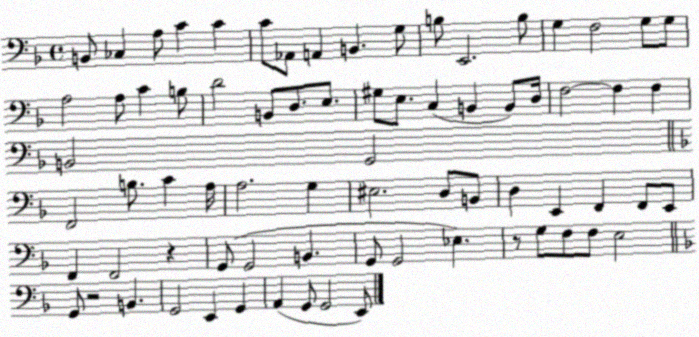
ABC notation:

X:1
T:
M:C
L:1/8
K:F clef=bass
=B,, _C,2 A, =C2 =C2 | C _A,, =A,,2 =B,,3 G, | =B, E,,6 =B, | G,2 F,4 G, G, |
A,4 A, C2 =B, | D4 =B,, D,3/2 E,3/2 | ^G, E,3/2 (C,2 =B,,2 =B,,) D,/2 | F,4- F,2 F,2 |
=B,,4 G,,4 ||
K:F clef=bass
F,,4 =B,3/2 C2 A,/2 | A,6 G,2 | ^E,6 D, =B,, | D,2 E,,2 F,,2 F,, E,, |
F,,2 F,,4 z2 | (G,, G,,4 =B,,3 | G,, G,,4 _E,3) | z G, F, F, E,4 ||
K:F clef=bass
G,, z4 =B,,3 | G,,4 E,,2 G,,2 | (A,,2 G,, G,,4 E,,) |]